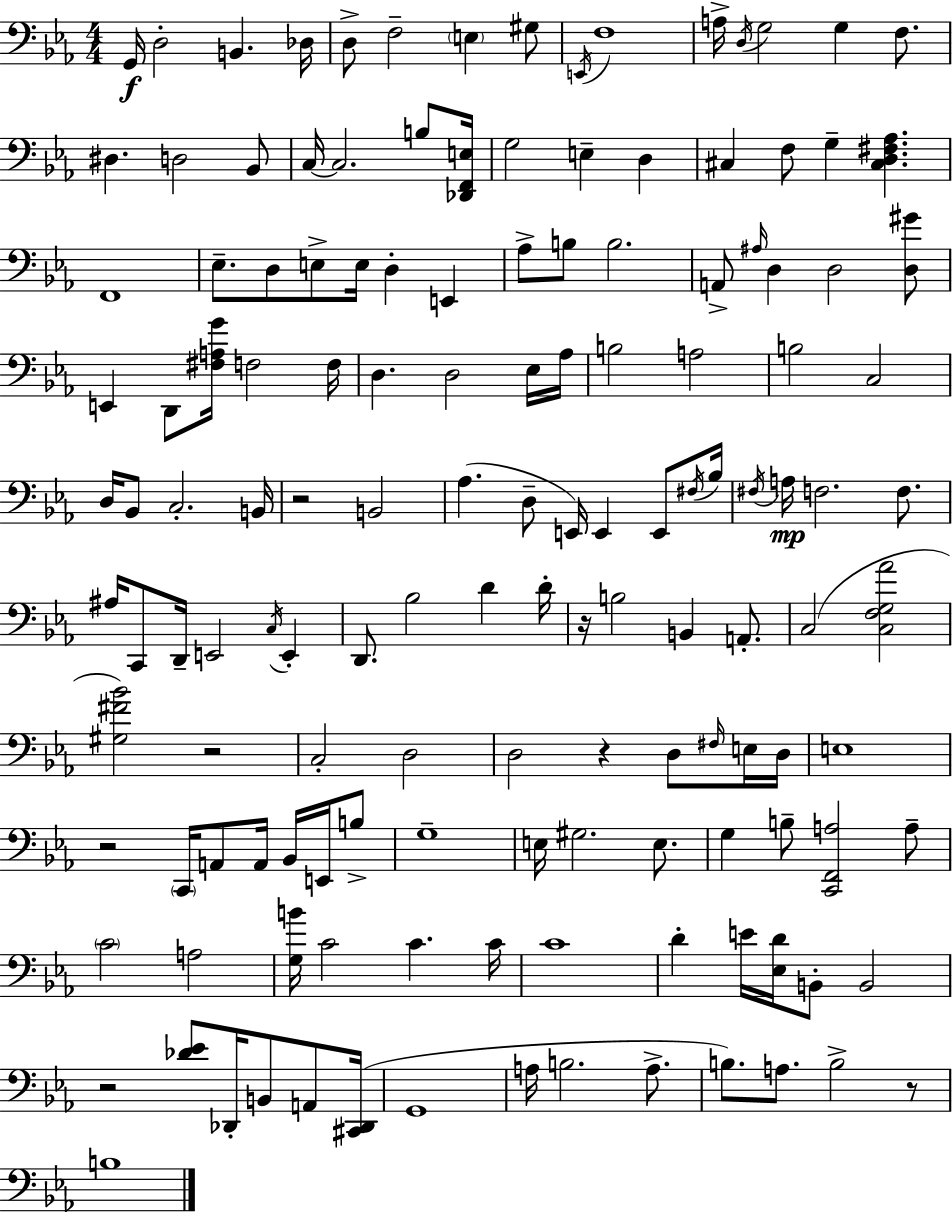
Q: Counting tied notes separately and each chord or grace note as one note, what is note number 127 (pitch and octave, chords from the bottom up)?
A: A2